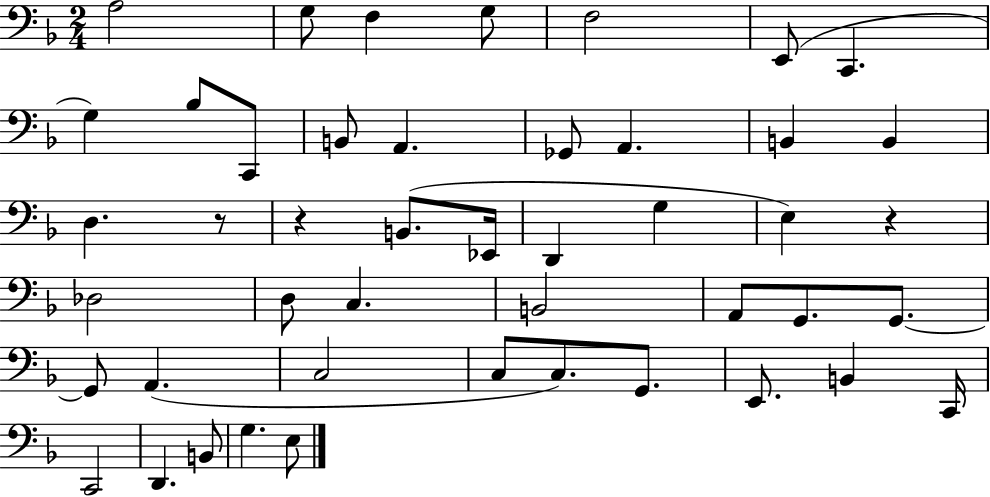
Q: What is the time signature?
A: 2/4